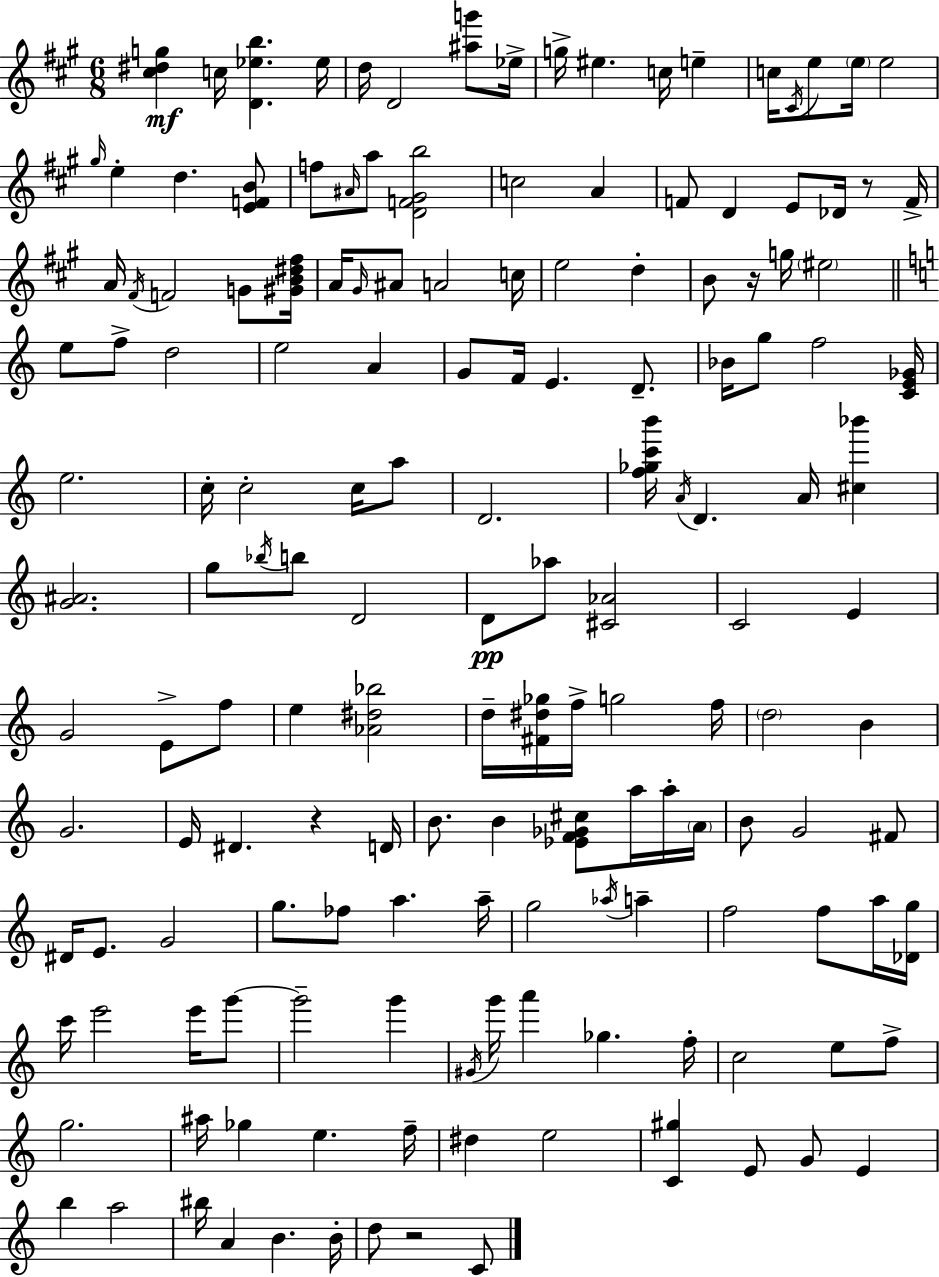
{
  \clef treble
  \numericTimeSignature
  \time 6/8
  \key a \major
  <cis'' dis'' g''>4\mf c''16 <d' ees'' b''>4. ees''16 | d''16 d'2 <ais'' g'''>8 ees''16-> | g''16-> eis''4. c''16 e''4-- | c''16 \acciaccatura { cis'16 } e''8 \parenthesize e''16 e''2 | \break \grace { gis''16 } e''4-. d''4. <e' f' b'>8 | f''8 \grace { ais'16 } a''8 <d' f' gis' b''>2 | c''2 a'4 | f'8 d'4 e'8 des'16 r8 f'16-> | \break a'16 \acciaccatura { fis'16 } f'2 g'8 <gis' b' dis'' fis''>16 | a'16 \grace { gis'16 } ais'8 a'2 c''16 | e''2 d''4-. | b'8 r16 g''16 \parenthesize eis''2 | \break \bar "||" \break \key c \major e''8 f''8-> d''2 | e''2 a'4 | g'8 f'16 e'4. d'8.-- | bes'16 g''8 f''2 <c' e' ges'>16 | \break e''2. | c''16-. c''2-. c''16 a''8 | d'2. | <f'' ges'' c''' b'''>16 \acciaccatura { a'16 } d'4. a'16 <cis'' bes'''>4 | \break <g' ais'>2. | g''8 \acciaccatura { bes''16 } b''8 d'2 | d'8\pp aes''8 <cis' aes'>2 | c'2 e'4 | \break g'2 e'8-> f''8 | e''4 <aes' dis'' bes''>2 | d''16-- <fis' dis'' ges''>16 f''16-> g''2 f''16 | \parenthesize d''2 b'4 | \break g'2. | e'16 dis'4. r4 d'16 | b'8. b'4 <ees' f' ges' cis''>8 a''16 a''16-. \parenthesize a'16 | b'8 g'2 fis'8 | \break dis'16 e'8. g'2 | g''8. fes''8 a''4. a''16-- | g''2 \acciaccatura { aes''16 } a''4-- | f''2 f''8 a''16 <des' g''>16 | \break c'''16 e'''2 e'''16 g'''8~ | g'''2-- g'''4 | \acciaccatura { gis'16 } g'''16 a'''4 ges''4. f''16-. | c''2 e''8 f''8-> | \break g''2. | ais''16 ges''4 e''4. f''16-- | dis''4 e''2 | <c' gis''>4 e'8 g'8 e'4 | \break b''4 a''2 | bis''16 a'4 b'4. b'16-. | d''8 r2 c'8 | \bar "|."
}